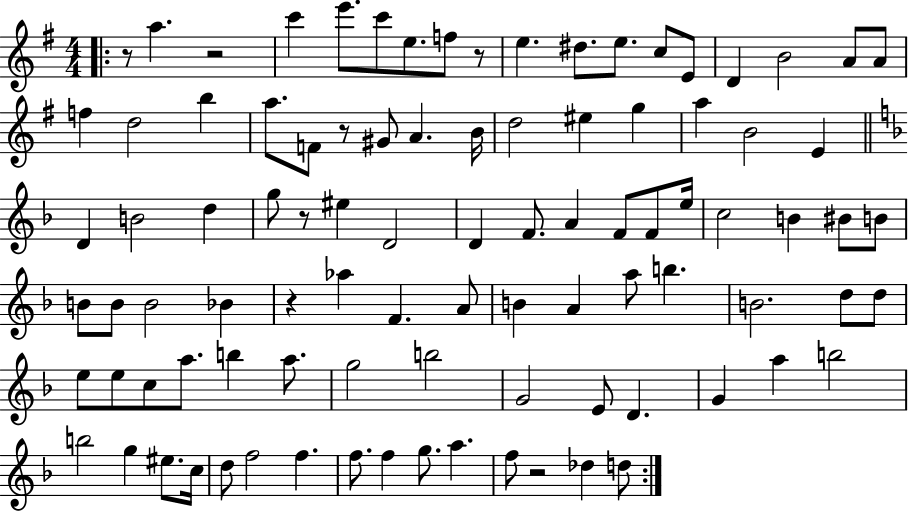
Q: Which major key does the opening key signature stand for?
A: G major